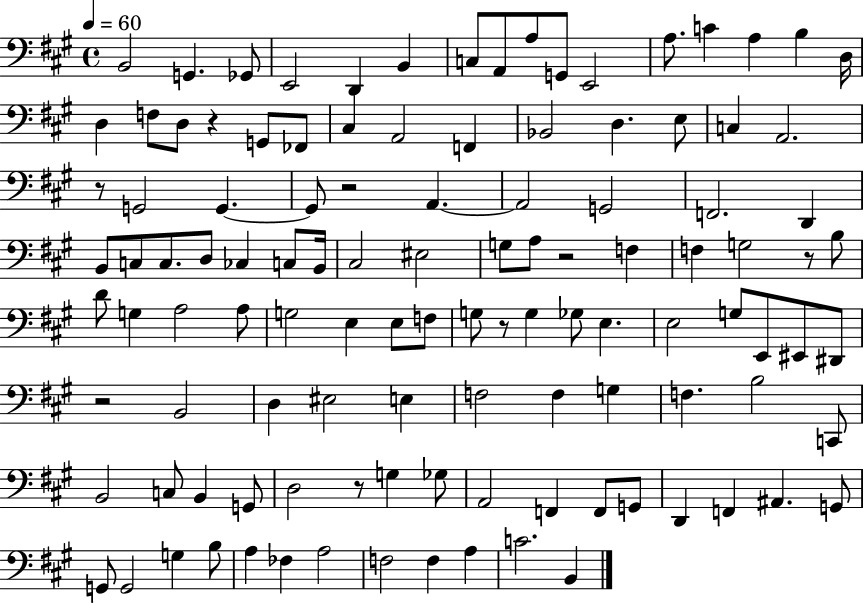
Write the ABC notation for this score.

X:1
T:
M:C
L:1/8
Q:1/4=60
K:A clef=bass
B,,4 =G,,3 _G,, | E,,4 D,,2 B,,2 | =C, A,, A, =G,, E,,4 | A,3/2 =C2 A,2 B,2 D,/2 |
D,2 =F, D, z2 =G,, _F,, | C,2 A,,4 =F,,2 | _B,,4 D,3 E, | =C,2 A,,6 |
z =G,,4 =G,,3- | =G,, z4 A,,3- | A,,4 =G,,4 | =F,,6 D,,2 |
B,, =C, =C,3/2 D, _C,2 =C, B,,/2 | C,4 ^E,4 | =G, A, z4 =F,2 | =F,2 =G,4 z B, |
D =G,2 A,4 A, | =G,4 E,2 E, =F, | =G, z =G,2 _G, E,3 | E,4 =G, E,, ^E,, ^D,, |
z4 B,,4 | D,2 ^E,4 =E,2 | =F,4 =F,2 =G,2 | =F,3 B,4 =C,, |
B,,4 =C, B,,2 =G,, | D,4 z =G,2 _G, | A,,4 =F,,2 =F,, =G,, | D,,2 =F,,2 ^A,,3 =G,, |
=G,, =G,,4 =G,2 B, | A,2 _F,2 A,4 | =F,4 =F,2 A,2 | =C6 B,,2 |]